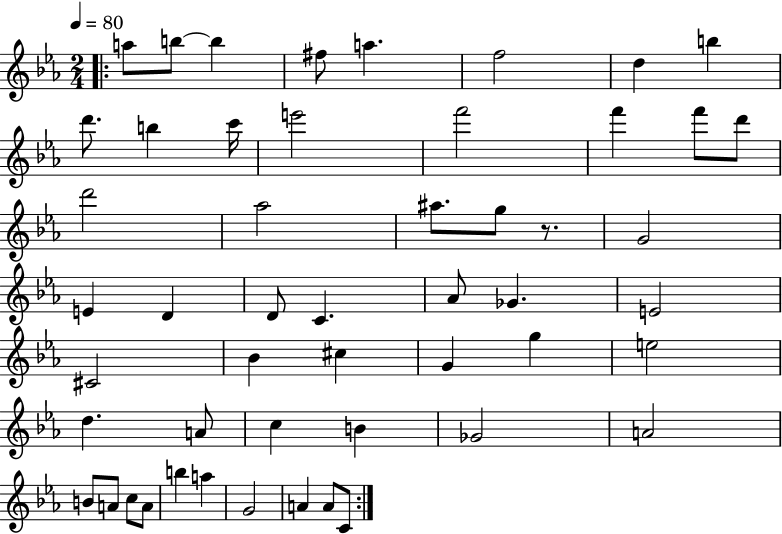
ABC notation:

X:1
T:
M:2/4
L:1/8
Q:1/4=80
K:Eb
|: =a =b- =b2 | ^f =a3 | f4 | d2 =b2 |
d'3/2 =b2 c'/2 | =e'4 | f'4 | f'2 f' d' |
d'4 | a4 | ^a3/2 g z3/2 | G4 |
=E2 D2 | D C3 | A _G3 | =E4 |
^C4 | B2 ^c2 | G2 g2 | =e4 |
d3 =A | c2 =B2 | _G4 | =A4 |
=B =A c =A | =b2 =a2 | G4 | =A2 =A C :|